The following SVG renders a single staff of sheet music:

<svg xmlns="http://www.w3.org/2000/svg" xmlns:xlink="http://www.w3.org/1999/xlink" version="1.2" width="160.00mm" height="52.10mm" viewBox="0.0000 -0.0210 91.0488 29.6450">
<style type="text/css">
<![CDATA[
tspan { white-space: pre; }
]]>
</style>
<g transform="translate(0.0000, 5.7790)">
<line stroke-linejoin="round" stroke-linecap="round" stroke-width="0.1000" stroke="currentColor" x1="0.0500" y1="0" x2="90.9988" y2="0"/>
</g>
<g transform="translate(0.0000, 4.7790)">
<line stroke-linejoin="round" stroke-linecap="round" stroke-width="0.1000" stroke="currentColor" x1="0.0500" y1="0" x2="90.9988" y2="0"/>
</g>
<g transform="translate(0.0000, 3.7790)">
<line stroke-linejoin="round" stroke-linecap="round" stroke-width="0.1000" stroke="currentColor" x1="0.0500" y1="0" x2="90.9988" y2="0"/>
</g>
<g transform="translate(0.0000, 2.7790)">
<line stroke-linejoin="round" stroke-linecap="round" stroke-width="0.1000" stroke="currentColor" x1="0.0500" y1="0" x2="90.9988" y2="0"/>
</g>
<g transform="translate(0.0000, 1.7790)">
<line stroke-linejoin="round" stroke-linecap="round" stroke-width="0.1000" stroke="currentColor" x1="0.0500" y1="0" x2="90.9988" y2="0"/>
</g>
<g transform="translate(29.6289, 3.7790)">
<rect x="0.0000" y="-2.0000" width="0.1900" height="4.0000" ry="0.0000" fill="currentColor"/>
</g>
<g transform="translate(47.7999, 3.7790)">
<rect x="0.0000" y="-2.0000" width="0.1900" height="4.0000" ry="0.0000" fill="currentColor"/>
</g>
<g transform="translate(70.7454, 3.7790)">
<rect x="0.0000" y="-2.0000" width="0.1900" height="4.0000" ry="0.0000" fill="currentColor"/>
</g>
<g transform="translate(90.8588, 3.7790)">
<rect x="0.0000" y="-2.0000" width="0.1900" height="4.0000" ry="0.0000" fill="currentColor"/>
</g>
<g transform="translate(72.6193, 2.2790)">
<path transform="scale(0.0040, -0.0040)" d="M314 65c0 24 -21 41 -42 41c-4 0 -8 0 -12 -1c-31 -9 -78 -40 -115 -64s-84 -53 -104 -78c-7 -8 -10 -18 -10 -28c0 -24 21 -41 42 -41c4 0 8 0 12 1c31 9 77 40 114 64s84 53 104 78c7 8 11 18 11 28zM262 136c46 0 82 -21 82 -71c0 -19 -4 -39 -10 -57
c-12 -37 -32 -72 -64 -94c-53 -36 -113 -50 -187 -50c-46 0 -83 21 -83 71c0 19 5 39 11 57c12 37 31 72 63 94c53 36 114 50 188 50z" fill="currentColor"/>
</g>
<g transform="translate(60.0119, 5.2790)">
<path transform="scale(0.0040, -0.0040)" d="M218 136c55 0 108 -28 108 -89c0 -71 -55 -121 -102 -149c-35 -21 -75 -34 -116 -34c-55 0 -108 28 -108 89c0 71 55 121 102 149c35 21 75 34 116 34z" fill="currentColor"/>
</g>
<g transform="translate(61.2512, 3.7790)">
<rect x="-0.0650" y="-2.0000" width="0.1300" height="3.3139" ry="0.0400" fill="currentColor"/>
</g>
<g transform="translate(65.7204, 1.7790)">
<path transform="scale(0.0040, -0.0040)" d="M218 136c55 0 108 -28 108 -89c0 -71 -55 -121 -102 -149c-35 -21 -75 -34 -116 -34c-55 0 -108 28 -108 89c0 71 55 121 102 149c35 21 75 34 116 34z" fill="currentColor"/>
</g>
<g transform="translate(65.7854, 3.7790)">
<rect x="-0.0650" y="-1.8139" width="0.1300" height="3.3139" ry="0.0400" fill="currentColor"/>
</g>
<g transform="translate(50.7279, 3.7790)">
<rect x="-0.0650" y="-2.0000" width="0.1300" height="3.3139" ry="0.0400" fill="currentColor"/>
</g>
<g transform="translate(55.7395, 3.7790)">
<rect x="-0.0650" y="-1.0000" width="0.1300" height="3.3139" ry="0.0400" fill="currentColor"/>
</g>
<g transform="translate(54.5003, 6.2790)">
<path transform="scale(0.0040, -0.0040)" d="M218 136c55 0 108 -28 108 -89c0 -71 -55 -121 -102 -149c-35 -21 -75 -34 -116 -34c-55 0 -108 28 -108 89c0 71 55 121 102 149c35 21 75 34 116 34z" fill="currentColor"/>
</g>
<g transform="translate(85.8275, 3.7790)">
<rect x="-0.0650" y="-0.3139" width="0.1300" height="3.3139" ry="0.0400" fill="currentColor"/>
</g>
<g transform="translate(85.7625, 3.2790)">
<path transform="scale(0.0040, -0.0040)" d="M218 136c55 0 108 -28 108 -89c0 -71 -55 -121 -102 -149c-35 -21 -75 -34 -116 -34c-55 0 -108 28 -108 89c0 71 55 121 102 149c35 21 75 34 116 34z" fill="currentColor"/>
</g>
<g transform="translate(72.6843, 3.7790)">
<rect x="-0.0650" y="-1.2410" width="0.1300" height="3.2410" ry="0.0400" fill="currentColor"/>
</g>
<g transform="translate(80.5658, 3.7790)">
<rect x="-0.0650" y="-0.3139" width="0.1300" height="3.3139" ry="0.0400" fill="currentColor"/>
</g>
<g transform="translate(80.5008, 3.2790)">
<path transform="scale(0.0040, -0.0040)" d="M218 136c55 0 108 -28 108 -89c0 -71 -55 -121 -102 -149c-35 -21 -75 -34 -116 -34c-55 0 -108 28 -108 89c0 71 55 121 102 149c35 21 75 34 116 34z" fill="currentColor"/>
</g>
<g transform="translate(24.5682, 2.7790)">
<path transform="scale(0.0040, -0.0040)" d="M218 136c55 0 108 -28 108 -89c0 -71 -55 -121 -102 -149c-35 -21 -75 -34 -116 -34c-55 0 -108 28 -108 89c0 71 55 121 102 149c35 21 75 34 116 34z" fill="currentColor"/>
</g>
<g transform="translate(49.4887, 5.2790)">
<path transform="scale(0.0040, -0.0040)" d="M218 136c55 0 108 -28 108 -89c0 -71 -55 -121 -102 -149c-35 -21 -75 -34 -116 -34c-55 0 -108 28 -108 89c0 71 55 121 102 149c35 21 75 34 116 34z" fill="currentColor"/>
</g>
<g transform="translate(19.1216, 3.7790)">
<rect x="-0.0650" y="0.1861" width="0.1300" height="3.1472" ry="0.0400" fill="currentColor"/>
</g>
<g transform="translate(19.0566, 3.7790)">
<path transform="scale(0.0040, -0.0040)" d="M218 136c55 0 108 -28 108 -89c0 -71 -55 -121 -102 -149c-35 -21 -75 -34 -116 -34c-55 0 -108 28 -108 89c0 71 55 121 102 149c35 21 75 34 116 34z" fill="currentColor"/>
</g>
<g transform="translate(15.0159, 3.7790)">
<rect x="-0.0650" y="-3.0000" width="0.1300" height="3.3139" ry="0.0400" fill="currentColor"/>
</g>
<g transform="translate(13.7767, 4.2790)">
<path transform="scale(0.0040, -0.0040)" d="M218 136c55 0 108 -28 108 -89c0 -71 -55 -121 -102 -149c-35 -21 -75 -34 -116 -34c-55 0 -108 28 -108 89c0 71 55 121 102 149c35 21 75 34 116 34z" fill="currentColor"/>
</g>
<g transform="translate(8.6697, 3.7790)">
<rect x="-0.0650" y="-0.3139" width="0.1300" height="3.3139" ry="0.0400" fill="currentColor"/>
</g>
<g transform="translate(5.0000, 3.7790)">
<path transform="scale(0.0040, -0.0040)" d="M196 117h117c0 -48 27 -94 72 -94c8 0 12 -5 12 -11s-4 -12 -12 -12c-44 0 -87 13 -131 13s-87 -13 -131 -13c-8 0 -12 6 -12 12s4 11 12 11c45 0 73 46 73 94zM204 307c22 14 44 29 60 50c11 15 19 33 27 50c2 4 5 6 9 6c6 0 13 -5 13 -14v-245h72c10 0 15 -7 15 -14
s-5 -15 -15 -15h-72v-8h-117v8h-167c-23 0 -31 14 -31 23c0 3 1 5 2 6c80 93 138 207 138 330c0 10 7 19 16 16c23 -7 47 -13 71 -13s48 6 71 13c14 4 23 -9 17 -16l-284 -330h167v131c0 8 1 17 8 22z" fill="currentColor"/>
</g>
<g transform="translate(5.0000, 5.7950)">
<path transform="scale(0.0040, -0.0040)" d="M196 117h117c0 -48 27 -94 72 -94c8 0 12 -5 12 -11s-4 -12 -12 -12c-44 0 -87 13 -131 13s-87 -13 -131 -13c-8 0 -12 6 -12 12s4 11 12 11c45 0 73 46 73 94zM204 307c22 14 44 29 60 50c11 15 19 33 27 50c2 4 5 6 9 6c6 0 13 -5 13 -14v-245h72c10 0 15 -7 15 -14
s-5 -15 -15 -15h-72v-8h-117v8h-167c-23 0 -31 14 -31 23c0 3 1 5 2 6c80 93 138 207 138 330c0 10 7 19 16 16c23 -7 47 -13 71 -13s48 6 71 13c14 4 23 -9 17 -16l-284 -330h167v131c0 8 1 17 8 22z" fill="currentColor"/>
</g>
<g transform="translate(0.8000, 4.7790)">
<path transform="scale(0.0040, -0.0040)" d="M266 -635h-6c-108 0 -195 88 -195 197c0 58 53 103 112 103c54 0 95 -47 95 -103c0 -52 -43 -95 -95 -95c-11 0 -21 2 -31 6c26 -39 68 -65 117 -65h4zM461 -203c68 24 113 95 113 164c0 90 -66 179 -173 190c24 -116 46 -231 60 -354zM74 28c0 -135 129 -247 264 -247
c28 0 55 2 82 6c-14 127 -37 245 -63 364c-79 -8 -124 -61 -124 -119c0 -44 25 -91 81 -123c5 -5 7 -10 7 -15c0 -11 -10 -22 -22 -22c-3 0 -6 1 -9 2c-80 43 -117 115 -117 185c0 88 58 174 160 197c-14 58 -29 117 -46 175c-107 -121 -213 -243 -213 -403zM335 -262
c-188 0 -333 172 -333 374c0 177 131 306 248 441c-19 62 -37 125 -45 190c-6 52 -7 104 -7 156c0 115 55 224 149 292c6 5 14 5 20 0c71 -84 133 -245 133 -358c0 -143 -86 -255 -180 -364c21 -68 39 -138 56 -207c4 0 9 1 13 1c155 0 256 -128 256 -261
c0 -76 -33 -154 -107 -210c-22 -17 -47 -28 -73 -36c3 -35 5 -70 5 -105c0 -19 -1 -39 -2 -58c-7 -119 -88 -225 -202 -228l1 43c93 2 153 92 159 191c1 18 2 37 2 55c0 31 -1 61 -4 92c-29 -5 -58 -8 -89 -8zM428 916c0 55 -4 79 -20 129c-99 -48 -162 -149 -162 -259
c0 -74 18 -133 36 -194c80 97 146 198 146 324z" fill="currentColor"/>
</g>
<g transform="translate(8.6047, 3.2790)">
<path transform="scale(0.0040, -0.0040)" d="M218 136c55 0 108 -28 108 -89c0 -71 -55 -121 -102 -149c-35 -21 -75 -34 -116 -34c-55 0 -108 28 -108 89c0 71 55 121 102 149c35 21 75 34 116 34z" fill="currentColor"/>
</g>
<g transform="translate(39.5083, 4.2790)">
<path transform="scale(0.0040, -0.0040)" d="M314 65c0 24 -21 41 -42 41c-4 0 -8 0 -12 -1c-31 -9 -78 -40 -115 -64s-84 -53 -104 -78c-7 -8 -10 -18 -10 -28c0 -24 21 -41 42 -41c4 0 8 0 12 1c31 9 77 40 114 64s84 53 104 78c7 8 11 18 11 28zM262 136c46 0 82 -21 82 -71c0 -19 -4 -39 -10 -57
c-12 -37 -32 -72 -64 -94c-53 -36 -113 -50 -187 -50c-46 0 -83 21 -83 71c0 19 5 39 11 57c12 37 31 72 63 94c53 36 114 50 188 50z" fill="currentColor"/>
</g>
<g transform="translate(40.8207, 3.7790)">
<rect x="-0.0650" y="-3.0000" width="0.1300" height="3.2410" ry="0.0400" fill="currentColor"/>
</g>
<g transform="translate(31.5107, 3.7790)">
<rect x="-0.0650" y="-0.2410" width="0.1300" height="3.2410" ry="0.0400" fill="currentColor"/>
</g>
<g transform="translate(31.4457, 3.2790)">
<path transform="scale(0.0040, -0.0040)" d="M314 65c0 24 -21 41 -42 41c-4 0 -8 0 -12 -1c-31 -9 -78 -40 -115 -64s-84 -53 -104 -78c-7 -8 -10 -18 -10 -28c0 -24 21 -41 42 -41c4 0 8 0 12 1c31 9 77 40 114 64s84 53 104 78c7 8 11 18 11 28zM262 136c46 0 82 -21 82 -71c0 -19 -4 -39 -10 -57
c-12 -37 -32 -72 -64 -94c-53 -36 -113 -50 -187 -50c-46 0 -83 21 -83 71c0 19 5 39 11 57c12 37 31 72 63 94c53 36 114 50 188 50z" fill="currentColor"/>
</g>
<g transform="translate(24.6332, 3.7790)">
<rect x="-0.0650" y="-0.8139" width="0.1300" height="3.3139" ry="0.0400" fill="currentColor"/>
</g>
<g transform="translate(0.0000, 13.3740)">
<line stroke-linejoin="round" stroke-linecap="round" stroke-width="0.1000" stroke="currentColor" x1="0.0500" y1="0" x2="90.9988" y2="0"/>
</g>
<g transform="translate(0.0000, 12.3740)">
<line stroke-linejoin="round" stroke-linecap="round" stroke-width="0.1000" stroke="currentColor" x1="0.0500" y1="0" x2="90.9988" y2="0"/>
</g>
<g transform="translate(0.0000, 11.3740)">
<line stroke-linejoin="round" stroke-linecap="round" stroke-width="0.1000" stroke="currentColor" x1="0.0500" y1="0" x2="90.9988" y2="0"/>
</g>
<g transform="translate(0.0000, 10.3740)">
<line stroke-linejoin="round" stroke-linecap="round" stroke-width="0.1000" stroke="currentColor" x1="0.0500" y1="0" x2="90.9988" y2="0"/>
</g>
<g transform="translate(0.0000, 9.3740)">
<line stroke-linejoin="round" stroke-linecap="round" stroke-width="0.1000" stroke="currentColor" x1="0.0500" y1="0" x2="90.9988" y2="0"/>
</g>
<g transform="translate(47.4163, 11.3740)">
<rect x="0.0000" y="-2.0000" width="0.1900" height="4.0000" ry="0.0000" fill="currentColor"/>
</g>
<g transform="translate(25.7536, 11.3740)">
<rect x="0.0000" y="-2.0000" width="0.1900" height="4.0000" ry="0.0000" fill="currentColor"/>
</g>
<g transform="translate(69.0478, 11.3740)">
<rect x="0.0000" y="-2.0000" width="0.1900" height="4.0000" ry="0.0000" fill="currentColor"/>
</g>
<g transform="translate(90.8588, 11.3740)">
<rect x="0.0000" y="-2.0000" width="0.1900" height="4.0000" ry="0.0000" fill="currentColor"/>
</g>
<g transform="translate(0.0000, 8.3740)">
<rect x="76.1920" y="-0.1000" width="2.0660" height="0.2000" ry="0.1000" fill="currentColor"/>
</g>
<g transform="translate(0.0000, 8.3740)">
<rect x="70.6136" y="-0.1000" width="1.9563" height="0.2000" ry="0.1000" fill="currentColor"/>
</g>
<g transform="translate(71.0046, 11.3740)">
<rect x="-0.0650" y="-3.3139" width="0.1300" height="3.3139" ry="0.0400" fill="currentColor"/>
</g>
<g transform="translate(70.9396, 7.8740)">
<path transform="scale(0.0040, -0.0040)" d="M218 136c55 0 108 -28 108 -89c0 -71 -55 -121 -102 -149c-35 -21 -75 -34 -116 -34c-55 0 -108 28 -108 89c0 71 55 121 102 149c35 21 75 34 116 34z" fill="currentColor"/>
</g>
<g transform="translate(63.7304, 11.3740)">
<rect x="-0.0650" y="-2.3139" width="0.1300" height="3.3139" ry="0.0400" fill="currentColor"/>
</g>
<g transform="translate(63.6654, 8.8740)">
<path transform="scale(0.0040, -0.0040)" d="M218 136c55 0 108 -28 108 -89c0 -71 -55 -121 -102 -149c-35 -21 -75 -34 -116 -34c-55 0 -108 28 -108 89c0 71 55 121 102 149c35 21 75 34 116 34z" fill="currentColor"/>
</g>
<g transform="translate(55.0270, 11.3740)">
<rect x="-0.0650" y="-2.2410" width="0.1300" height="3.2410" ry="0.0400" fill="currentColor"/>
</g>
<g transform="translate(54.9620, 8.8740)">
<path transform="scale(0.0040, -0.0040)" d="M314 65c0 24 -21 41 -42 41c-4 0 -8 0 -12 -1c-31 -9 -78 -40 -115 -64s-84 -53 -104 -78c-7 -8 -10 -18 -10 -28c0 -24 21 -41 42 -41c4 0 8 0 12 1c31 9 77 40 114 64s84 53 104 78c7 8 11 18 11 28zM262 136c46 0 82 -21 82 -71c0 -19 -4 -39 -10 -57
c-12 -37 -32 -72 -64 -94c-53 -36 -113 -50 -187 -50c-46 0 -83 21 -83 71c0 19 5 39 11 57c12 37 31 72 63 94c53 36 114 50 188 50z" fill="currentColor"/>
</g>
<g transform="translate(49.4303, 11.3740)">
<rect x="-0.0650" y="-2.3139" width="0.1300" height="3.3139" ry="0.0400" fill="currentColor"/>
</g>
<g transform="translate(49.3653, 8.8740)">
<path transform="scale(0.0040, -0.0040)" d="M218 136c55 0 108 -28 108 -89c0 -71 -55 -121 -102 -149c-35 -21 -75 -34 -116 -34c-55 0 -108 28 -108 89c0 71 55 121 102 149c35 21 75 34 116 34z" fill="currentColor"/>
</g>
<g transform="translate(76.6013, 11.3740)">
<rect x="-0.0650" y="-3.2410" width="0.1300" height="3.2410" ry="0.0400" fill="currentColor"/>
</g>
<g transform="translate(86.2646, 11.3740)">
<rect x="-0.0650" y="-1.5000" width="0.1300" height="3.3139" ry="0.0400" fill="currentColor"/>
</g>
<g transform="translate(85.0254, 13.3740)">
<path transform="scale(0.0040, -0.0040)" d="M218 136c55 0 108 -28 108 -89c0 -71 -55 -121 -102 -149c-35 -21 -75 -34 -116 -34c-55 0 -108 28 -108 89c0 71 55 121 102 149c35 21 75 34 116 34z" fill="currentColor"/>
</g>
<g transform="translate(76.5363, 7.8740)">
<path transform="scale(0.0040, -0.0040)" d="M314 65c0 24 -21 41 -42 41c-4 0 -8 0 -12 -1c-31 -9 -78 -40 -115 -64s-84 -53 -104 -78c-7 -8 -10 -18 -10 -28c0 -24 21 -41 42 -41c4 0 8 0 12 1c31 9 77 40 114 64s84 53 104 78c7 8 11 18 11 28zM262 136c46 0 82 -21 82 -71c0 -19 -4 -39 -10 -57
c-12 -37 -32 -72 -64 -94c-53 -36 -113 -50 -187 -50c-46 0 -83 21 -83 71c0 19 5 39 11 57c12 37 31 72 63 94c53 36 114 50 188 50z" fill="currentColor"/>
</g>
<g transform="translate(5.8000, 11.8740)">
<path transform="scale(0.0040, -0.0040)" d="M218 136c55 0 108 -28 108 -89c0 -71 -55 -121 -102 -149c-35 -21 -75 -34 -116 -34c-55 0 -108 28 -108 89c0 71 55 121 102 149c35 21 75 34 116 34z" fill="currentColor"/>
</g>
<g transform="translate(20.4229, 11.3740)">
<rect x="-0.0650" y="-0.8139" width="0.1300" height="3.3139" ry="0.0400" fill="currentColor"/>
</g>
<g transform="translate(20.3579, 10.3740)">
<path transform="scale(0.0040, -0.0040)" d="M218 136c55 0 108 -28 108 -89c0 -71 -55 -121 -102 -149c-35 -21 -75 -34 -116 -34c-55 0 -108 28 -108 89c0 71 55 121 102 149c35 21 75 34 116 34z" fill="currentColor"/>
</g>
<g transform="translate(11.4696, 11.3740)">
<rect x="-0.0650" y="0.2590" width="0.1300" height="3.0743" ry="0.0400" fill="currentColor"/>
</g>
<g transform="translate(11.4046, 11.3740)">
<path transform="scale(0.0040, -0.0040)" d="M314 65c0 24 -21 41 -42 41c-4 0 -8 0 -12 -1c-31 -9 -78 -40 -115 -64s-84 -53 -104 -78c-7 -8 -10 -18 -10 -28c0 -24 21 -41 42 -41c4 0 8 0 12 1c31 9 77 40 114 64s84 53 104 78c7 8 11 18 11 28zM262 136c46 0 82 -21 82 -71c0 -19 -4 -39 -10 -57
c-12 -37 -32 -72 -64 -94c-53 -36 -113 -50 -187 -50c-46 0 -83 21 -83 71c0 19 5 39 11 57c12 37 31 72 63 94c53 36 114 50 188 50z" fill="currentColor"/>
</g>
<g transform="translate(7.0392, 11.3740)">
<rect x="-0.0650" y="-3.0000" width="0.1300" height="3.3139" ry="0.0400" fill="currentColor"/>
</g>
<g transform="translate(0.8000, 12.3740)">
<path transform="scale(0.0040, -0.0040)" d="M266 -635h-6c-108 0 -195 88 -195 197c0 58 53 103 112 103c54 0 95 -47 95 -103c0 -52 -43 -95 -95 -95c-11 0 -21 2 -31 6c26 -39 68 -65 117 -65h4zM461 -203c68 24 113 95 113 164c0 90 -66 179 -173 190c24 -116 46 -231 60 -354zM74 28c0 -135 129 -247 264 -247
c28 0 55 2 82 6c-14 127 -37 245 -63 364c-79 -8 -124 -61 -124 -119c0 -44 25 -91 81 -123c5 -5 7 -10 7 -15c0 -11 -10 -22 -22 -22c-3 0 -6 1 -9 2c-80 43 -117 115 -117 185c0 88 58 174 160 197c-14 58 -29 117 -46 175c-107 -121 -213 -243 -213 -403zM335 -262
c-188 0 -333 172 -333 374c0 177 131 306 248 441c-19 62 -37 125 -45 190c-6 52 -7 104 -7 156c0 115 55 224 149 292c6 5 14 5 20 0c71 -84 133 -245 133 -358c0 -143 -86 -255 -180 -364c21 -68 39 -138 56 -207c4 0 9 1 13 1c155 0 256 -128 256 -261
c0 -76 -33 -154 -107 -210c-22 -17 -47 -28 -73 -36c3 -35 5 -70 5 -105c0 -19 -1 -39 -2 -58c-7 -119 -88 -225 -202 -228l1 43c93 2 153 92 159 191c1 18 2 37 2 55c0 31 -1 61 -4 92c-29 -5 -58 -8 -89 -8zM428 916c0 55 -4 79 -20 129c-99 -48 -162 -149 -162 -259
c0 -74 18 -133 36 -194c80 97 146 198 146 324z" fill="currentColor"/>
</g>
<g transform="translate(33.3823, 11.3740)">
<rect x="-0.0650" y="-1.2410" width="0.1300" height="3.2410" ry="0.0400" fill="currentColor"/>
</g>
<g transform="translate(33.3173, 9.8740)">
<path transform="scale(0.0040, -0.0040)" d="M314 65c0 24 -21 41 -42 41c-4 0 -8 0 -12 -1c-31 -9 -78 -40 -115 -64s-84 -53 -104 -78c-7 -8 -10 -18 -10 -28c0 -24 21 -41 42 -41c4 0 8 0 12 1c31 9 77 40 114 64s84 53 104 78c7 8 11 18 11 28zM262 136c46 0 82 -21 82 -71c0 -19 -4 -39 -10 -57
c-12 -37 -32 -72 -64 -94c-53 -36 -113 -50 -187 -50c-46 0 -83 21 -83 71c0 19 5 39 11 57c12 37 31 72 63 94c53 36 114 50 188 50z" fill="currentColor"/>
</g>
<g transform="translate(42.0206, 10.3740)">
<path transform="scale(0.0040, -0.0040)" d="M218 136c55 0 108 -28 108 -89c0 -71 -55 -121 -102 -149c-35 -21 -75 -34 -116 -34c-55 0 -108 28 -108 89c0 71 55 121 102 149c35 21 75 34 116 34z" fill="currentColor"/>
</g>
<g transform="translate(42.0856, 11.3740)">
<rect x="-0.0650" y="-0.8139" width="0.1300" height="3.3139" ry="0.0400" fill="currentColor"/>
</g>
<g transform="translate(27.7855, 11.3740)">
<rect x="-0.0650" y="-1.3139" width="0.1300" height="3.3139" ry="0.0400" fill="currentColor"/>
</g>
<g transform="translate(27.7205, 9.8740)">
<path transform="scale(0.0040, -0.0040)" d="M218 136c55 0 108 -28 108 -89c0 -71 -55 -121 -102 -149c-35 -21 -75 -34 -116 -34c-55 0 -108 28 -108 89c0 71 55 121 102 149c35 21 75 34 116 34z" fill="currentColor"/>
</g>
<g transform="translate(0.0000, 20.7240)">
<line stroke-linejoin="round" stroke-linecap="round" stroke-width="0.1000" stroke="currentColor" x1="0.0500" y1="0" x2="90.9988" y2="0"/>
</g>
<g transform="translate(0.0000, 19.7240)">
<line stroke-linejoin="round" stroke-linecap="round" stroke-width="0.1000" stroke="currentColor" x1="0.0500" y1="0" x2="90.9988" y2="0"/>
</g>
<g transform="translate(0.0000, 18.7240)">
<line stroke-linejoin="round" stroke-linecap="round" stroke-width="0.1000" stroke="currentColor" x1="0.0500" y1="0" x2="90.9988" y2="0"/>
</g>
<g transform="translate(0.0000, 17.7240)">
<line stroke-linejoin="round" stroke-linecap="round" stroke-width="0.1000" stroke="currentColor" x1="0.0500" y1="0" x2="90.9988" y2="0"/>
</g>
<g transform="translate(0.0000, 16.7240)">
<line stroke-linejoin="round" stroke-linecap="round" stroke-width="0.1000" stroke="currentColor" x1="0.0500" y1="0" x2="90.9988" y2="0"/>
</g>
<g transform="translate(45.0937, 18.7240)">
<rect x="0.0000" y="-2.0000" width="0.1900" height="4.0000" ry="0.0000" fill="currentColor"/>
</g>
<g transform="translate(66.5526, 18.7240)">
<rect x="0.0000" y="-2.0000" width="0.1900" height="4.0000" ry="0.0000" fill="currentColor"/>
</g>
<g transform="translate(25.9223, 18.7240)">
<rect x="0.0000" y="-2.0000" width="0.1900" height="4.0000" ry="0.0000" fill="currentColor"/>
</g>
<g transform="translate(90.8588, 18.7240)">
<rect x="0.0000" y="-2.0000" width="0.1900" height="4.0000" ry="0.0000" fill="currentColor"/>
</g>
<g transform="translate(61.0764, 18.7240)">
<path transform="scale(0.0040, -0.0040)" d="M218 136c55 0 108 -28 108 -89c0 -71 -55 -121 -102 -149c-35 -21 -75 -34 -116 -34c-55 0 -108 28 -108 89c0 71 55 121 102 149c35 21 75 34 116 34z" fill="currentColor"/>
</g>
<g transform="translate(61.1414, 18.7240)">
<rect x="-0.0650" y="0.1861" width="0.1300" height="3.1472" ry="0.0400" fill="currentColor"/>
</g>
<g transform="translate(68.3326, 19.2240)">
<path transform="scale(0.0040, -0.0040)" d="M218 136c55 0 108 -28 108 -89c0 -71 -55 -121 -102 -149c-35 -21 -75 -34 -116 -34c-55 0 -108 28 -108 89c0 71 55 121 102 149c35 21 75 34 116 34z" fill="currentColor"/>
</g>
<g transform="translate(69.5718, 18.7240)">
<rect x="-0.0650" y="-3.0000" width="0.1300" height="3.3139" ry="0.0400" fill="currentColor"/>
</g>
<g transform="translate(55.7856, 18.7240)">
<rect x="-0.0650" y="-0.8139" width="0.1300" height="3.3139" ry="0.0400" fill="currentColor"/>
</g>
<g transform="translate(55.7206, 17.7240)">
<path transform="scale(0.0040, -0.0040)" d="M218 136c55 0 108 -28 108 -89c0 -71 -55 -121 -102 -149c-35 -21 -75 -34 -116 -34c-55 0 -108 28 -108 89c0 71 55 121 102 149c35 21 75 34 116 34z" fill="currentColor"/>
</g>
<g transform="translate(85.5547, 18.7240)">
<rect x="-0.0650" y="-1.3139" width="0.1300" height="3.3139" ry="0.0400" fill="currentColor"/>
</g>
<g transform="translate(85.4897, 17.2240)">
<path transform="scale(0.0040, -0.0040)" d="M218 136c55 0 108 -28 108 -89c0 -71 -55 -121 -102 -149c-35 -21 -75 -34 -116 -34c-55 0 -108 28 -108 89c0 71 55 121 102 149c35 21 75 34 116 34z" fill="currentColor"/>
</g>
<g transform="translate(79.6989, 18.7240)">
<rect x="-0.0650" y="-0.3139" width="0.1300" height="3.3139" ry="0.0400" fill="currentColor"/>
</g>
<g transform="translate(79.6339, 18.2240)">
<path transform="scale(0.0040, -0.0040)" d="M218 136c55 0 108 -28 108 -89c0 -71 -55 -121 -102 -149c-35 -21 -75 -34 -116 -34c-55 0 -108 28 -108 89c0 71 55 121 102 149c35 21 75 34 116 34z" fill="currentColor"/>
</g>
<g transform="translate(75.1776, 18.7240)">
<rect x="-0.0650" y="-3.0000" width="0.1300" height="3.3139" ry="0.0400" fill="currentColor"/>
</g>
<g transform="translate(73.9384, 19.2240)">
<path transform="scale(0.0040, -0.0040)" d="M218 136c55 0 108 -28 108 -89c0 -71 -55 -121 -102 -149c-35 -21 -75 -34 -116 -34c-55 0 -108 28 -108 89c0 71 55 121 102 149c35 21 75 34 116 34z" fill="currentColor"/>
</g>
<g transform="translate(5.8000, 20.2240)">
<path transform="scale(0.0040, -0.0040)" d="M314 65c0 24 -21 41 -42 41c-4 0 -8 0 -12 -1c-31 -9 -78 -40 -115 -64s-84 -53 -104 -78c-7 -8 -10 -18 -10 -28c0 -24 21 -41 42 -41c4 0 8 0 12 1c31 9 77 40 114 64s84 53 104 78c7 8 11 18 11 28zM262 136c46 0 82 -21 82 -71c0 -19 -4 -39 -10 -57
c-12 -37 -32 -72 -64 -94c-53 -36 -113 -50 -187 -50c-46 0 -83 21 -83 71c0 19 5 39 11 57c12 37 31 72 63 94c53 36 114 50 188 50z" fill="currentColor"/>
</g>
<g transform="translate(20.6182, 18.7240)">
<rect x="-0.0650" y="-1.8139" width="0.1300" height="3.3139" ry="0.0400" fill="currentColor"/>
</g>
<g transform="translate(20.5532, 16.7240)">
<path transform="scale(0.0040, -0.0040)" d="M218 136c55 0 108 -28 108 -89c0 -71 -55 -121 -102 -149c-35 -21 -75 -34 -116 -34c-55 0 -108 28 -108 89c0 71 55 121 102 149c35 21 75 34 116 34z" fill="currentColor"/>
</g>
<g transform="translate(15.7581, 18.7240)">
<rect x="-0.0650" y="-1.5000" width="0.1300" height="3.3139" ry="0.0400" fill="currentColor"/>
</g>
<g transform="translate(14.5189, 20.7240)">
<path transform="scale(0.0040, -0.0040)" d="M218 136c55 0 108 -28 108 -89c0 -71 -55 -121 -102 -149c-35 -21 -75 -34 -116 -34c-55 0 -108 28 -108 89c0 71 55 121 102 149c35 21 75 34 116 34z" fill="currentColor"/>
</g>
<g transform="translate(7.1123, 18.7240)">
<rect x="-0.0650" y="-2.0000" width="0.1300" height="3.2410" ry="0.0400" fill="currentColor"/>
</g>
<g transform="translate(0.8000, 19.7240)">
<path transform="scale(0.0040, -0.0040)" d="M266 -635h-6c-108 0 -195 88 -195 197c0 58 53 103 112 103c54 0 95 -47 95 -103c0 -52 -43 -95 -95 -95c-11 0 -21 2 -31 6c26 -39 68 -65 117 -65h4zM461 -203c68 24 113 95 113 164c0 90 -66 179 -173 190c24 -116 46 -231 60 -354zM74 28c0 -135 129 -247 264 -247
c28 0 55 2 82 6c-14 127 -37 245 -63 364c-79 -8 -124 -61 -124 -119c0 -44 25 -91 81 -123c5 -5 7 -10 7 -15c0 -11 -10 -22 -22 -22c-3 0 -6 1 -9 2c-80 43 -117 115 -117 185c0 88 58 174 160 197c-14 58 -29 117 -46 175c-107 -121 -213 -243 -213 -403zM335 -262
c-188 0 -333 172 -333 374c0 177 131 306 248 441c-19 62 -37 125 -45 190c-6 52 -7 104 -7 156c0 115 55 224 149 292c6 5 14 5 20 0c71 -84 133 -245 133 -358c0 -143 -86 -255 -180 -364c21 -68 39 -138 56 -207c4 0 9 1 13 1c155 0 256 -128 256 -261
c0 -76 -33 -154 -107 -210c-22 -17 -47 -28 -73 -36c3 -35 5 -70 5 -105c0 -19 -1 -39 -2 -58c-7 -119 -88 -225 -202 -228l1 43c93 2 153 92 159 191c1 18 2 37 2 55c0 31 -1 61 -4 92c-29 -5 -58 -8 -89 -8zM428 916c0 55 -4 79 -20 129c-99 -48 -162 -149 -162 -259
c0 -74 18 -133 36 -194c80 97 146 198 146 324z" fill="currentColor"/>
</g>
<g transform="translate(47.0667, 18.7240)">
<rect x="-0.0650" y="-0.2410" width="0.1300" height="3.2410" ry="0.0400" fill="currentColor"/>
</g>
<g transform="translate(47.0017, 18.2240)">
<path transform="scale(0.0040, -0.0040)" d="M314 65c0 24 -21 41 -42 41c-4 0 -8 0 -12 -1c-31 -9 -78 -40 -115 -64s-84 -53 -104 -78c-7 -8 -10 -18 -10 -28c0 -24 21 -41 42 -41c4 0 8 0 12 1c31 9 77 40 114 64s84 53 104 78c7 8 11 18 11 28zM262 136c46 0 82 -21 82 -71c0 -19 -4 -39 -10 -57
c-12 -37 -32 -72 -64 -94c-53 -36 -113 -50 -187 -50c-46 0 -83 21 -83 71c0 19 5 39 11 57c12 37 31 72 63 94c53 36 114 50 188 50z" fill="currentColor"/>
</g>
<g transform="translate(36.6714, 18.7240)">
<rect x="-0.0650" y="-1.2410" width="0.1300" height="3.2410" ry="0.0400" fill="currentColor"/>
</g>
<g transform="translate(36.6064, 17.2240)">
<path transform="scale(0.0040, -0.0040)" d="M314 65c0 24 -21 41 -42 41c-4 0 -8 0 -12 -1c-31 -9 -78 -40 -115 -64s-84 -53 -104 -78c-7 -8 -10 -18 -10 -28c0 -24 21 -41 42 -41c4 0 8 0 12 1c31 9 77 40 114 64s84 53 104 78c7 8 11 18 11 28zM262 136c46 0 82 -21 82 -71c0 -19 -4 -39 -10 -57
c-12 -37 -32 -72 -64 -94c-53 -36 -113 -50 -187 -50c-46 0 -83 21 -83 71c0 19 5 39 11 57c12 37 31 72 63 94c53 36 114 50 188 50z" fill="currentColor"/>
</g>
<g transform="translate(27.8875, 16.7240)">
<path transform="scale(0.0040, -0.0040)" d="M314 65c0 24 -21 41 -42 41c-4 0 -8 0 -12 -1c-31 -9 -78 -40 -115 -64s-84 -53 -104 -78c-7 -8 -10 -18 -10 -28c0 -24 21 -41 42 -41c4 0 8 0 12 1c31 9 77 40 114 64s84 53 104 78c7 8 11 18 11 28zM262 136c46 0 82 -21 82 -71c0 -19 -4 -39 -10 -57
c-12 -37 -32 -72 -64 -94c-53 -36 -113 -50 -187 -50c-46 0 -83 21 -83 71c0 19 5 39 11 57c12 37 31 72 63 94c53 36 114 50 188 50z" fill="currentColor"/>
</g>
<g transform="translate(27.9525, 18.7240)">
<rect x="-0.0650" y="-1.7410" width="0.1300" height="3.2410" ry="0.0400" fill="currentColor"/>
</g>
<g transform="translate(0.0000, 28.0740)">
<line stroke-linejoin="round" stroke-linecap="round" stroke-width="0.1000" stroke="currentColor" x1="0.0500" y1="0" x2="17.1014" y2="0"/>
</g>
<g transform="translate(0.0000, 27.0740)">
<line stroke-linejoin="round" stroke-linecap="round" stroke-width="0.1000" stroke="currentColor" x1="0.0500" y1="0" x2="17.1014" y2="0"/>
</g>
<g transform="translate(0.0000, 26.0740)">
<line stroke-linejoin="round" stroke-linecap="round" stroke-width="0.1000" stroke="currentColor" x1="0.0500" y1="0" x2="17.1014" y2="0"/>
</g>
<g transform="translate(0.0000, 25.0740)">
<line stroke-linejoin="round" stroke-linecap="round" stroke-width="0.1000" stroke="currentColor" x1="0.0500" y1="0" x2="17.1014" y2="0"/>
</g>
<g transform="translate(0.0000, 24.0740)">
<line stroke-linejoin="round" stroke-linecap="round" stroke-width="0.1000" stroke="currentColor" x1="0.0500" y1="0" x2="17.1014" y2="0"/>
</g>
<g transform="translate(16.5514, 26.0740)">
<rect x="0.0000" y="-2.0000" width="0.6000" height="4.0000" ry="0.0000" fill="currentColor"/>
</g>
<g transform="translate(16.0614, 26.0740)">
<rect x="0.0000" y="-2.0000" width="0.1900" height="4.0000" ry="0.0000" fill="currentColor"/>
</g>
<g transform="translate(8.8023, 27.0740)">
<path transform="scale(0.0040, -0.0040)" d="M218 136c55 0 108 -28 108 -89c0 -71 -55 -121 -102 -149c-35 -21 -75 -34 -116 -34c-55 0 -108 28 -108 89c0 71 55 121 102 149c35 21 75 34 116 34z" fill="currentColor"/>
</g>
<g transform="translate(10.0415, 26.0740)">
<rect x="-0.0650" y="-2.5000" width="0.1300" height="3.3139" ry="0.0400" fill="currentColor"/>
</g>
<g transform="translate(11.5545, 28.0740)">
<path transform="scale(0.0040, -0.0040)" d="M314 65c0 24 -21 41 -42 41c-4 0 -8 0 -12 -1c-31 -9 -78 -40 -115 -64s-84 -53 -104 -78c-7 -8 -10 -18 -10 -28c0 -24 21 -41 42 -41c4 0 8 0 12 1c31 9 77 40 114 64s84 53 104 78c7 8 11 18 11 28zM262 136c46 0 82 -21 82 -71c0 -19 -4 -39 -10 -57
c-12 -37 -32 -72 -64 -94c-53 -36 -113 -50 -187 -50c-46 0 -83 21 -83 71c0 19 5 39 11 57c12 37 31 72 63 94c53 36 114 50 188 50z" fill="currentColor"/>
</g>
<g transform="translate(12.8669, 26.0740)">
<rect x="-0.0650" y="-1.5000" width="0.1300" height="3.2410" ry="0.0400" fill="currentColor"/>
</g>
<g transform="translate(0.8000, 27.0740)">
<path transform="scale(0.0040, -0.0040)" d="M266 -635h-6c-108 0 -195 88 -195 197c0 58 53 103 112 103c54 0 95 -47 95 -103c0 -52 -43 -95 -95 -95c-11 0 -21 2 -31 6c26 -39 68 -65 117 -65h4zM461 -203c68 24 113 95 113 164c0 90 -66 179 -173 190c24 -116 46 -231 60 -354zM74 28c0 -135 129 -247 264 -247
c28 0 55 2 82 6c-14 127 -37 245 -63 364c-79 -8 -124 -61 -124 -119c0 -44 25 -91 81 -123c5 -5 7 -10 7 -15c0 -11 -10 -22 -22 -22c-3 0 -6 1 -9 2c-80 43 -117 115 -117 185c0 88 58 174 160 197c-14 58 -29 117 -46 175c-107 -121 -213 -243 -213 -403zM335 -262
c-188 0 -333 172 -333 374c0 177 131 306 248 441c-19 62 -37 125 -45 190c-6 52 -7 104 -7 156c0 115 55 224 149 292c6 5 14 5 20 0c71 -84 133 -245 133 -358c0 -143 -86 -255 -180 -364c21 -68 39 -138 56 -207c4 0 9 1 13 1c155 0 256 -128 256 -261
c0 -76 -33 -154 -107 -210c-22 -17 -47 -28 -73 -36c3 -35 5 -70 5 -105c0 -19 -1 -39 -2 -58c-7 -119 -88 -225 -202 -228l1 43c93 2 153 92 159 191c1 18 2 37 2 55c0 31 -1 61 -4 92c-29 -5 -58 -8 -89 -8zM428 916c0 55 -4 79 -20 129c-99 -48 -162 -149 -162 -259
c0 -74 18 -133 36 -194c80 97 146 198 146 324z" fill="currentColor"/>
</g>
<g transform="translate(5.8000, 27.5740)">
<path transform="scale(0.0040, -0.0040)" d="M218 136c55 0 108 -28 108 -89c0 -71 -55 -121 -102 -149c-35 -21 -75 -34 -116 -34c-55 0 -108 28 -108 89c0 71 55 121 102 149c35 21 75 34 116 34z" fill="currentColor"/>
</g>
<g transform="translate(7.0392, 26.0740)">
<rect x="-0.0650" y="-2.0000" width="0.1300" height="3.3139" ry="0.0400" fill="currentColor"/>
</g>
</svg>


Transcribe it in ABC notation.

X:1
T:
M:4/4
L:1/8
K:C
c2 A2 B2 d2 | c4 A4 | F2 D2 F2 f2 | e4 c2 c2 |
A2 B4 d2 | e2 e4 d2 | g2 g4 g2 | b2 b4 E2 |
F4 E2 f2 | f4 e4 | c4 d2 B2 | A2 A2 c2 e2 |
F2 G2 E4 |]